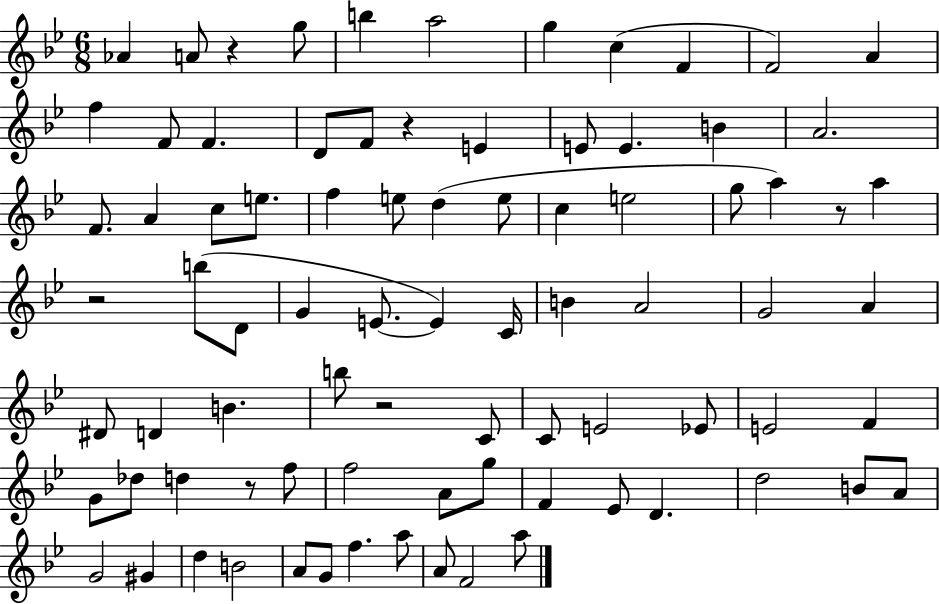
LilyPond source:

{
  \clef treble
  \numericTimeSignature
  \time 6/8
  \key bes \major
  aes'4 a'8 r4 g''8 | b''4 a''2 | g''4 c''4( f'4 | f'2) a'4 | \break f''4 f'8 f'4. | d'8 f'8 r4 e'4 | e'8 e'4. b'4 | a'2. | \break f'8. a'4 c''8 e''8. | f''4 e''8 d''4( e''8 | c''4 e''2 | g''8 a''4) r8 a''4 | \break r2 b''8( d'8 | g'4 e'8.~ e'4) c'16 | b'4 a'2 | g'2 a'4 | \break dis'8 d'4 b'4. | b''8 r2 c'8 | c'8 e'2 ees'8 | e'2 f'4 | \break g'8 des''8 d''4 r8 f''8 | f''2 a'8 g''8 | f'4 ees'8 d'4. | d''2 b'8 a'8 | \break g'2 gis'4 | d''4 b'2 | a'8 g'8 f''4. a''8 | a'8 f'2 a''8 | \break \bar "|."
}